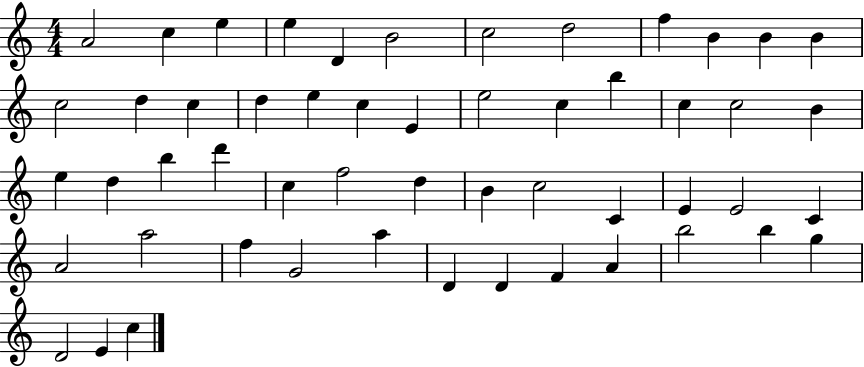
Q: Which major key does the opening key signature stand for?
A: C major